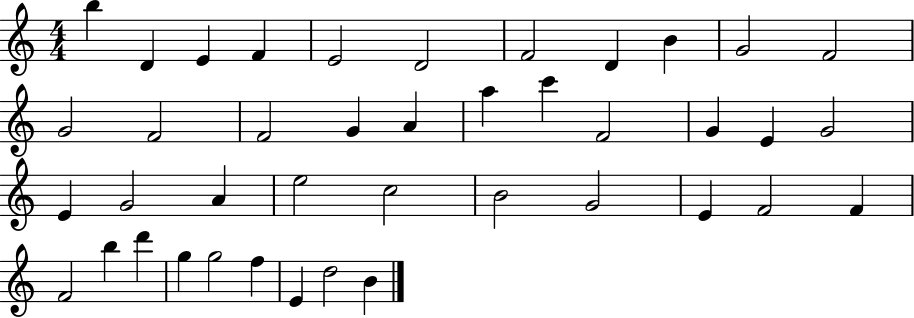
{
  \clef treble
  \numericTimeSignature
  \time 4/4
  \key c \major
  b''4 d'4 e'4 f'4 | e'2 d'2 | f'2 d'4 b'4 | g'2 f'2 | \break g'2 f'2 | f'2 g'4 a'4 | a''4 c'''4 f'2 | g'4 e'4 g'2 | \break e'4 g'2 a'4 | e''2 c''2 | b'2 g'2 | e'4 f'2 f'4 | \break f'2 b''4 d'''4 | g''4 g''2 f''4 | e'4 d''2 b'4 | \bar "|."
}